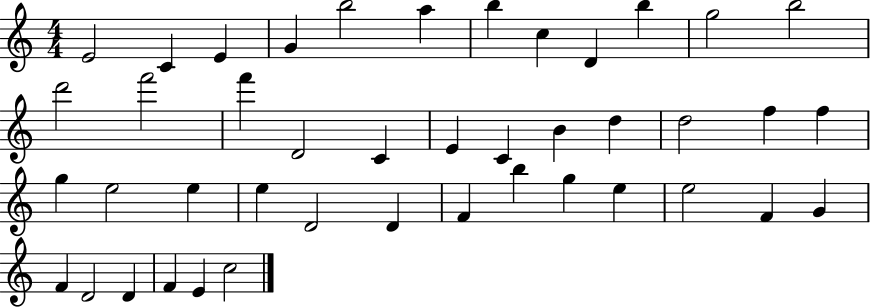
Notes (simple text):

E4/h C4/q E4/q G4/q B5/h A5/q B5/q C5/q D4/q B5/q G5/h B5/h D6/h F6/h F6/q D4/h C4/q E4/q C4/q B4/q D5/q D5/h F5/q F5/q G5/q E5/h E5/q E5/q D4/h D4/q F4/q B5/q G5/q E5/q E5/h F4/q G4/q F4/q D4/h D4/q F4/q E4/q C5/h